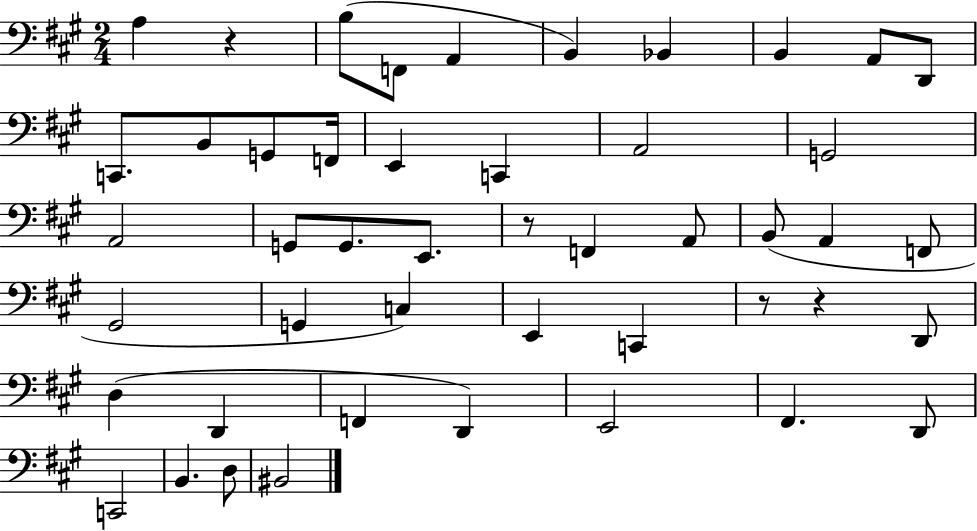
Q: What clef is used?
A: bass